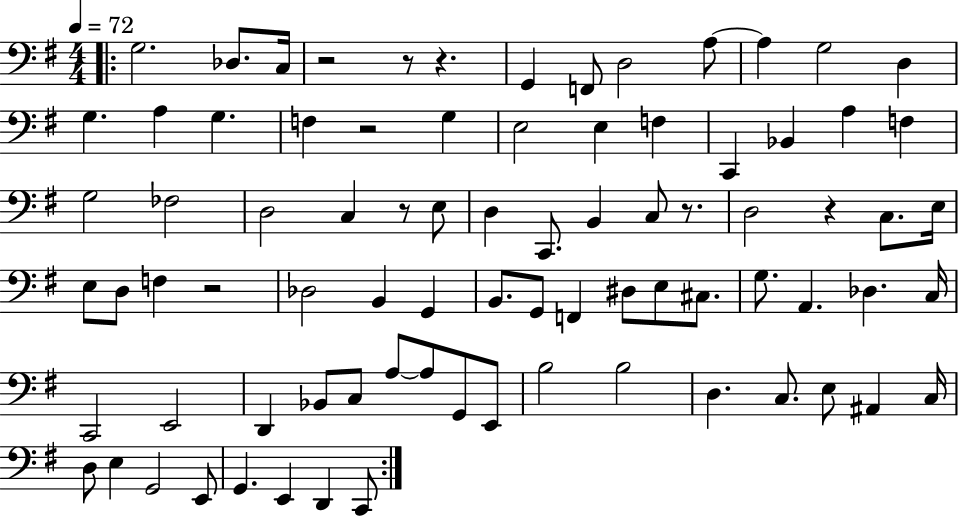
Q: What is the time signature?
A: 4/4